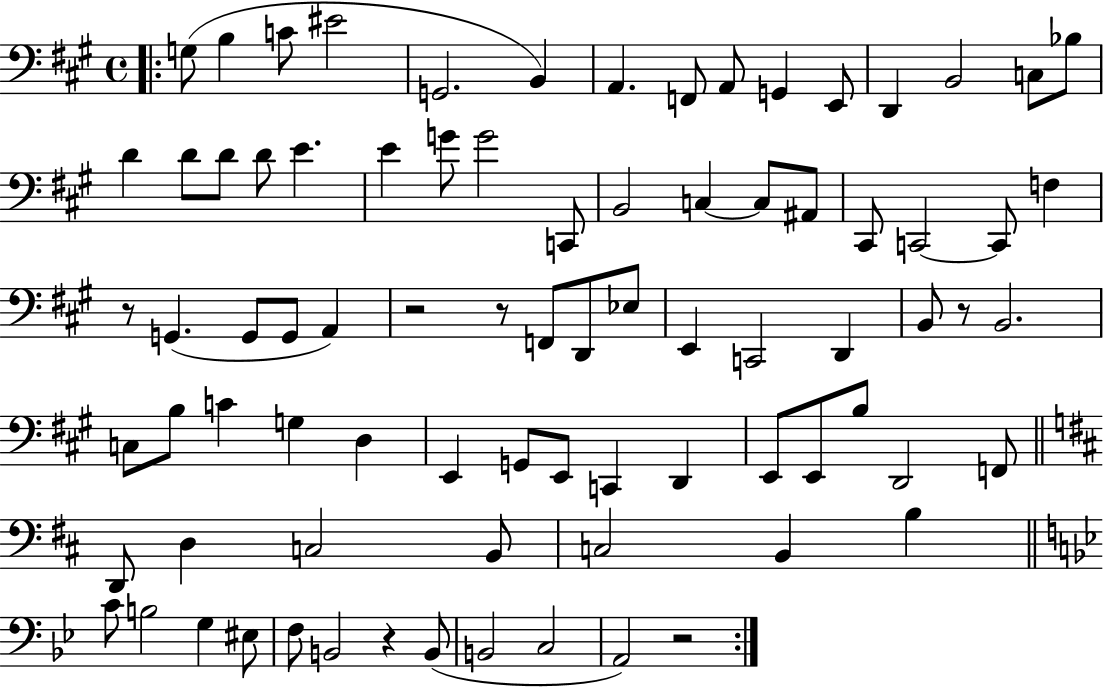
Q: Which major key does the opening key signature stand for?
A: A major